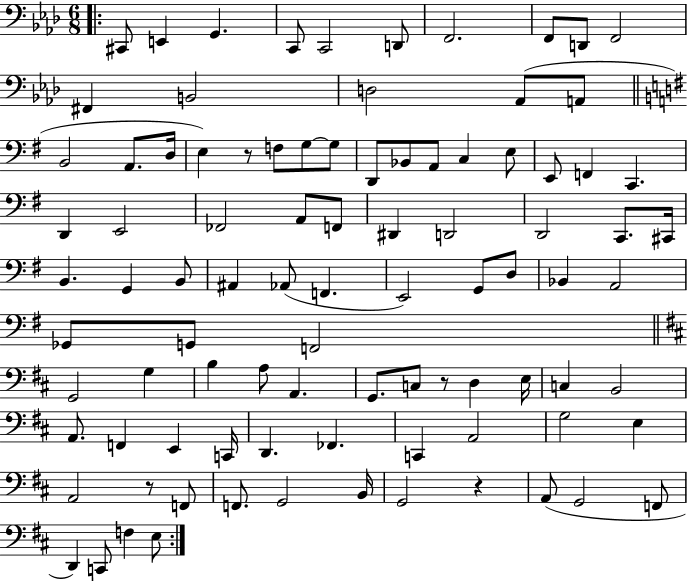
C#2/e E2/q G2/q. C2/e C2/h D2/e F2/h. F2/e D2/e F2/h F#2/q B2/h D3/h Ab2/e A2/e B2/h A2/e. D3/s E3/q R/e F3/e G3/e G3/e D2/e Bb2/e A2/e C3/q E3/e E2/e F2/q C2/q. D2/q E2/h Fb2/h A2/e F2/e D#2/q D2/h D2/h C2/e. C#2/s B2/q. G2/q B2/e A#2/q Ab2/e F2/q. E2/h G2/e D3/e Bb2/q A2/h Gb2/e G2/e F2/h G2/h G3/q B3/q A3/e A2/q. G2/e. C3/e R/e D3/q E3/s C3/q B2/h A2/e. F2/q E2/q C2/s D2/q. Fb2/q. C2/q A2/h G3/h E3/q A2/h R/e F2/e F2/e. G2/h B2/s G2/h R/q A2/e G2/h F2/e D2/q C2/e F3/q E3/e